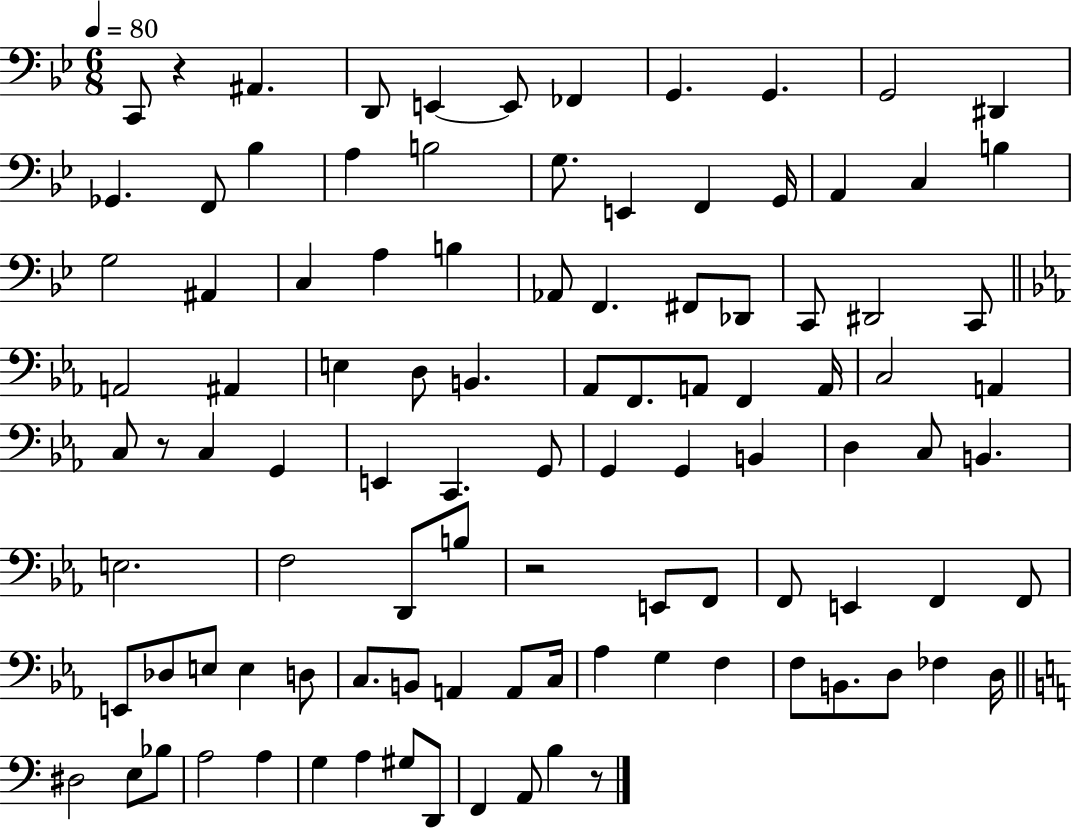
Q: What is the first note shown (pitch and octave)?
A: C2